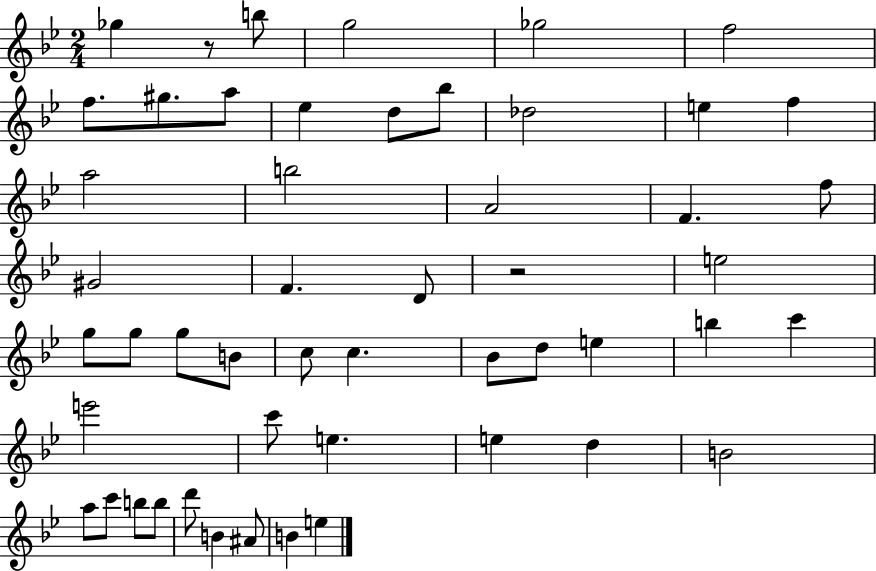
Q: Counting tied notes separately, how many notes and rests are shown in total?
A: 51